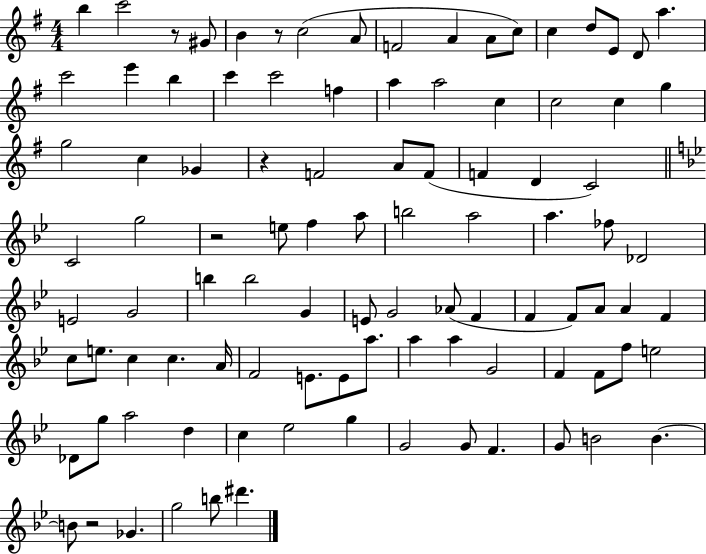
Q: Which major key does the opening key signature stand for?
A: G major